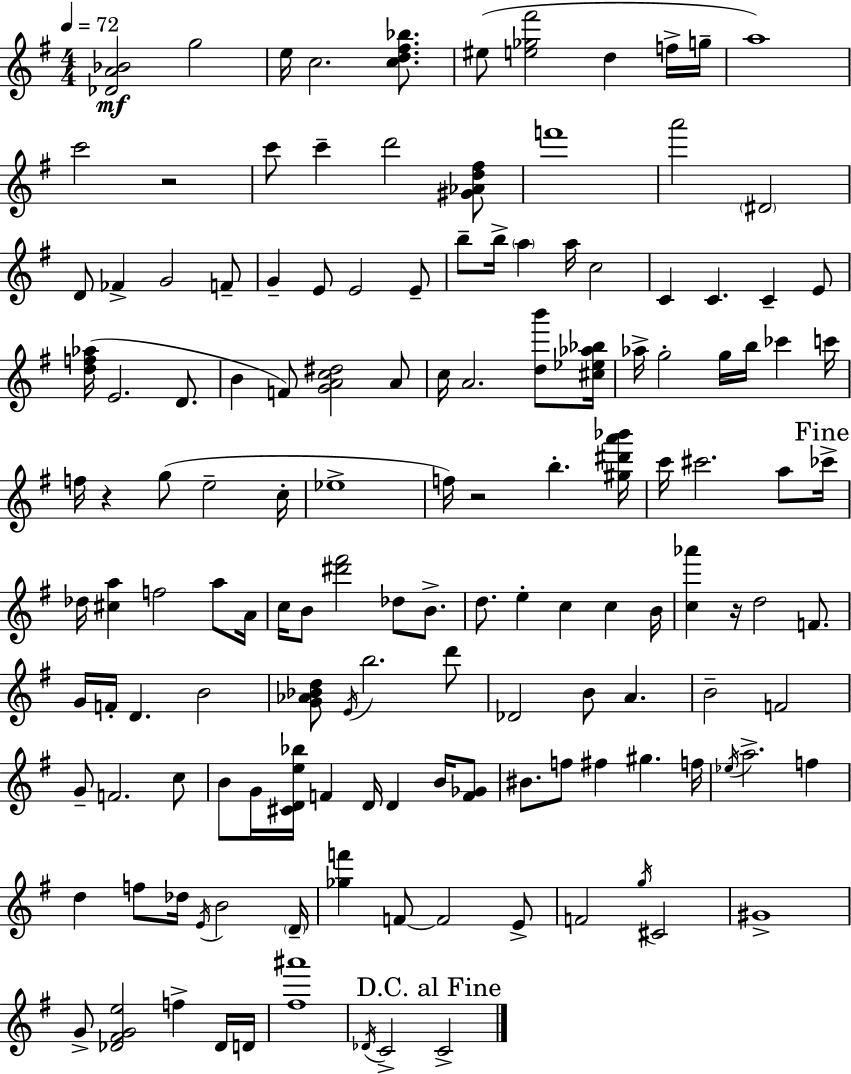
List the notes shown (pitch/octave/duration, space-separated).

[Db4,A4,Bb4]/h G5/h E5/s C5/h. [C5,D5,F#5,Bb5]/e. E#5/e [E5,Gb5,F#6]/h D5/q F5/s G5/s A5/w C6/h R/h C6/e C6/q D6/h [G#4,Ab4,D5,F#5]/e F6/w A6/h D#4/h D4/e Fb4/q G4/h F4/e G4/q E4/e E4/h E4/e B5/e B5/s A5/q A5/s C5/h C4/q C4/q. C4/q E4/e [D5,F5,Ab5]/s E4/h. D4/e. B4/q F4/e [G4,A4,C5,D#5]/h A4/e C5/s A4/h. [D5,B6]/e [C#5,Eb5,Ab5,Bb5]/s Ab5/s G5/h G5/s B5/s Cb6/q C6/s F5/s R/q G5/e E5/h C5/s Eb5/w F5/s R/h B5/q. [G#5,D#6,A6,Bb6]/s C6/s C#6/h. A5/e Cb6/s Db5/s [C#5,A5]/q F5/h A5/e A4/s C5/s B4/e [D#6,F#6]/h Db5/e B4/e. D5/e. E5/q C5/q C5/q B4/s [C5,Ab6]/q R/s D5/h F4/e. G4/s F4/s D4/q. B4/h [G4,Ab4,Bb4,D5]/e {E4/s} B5/h. D6/e Db4/h B4/e A4/q. B4/h F4/h G4/e F4/h. C5/e B4/e G4/s [C#4,D4,E5,Bb5]/s F4/q D4/s D4/q B4/s [F4,Gb4]/e B#4/e. F5/e F#5/q G#5/q. F5/s {Eb5/s} A5/h. F5/q D5/q F5/e Db5/s {E4/s} B4/h D4/s [Gb5,F6]/q F4/e F4/h E4/e F4/h {G5/s} C#4/h G#4/w G4/e [Db4,F#4,G4,E5]/h F5/q Db4/s D4/s [F#5,A#6]/w {Db4/s} C4/h C4/h